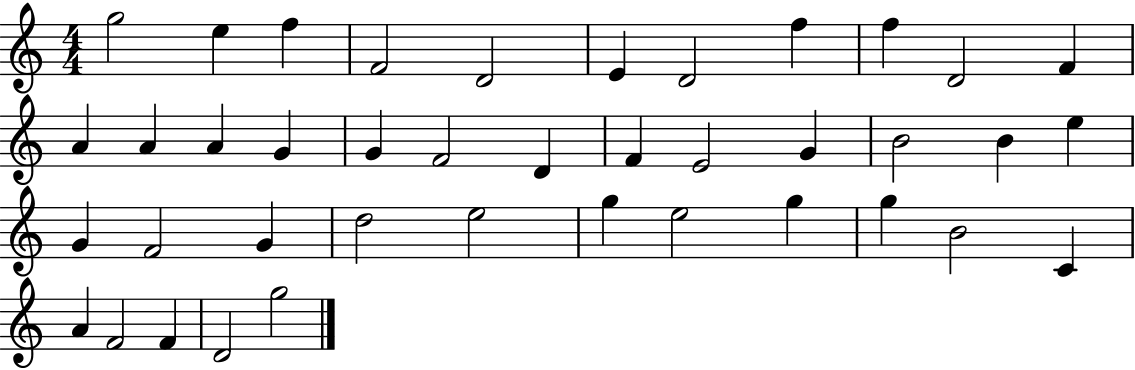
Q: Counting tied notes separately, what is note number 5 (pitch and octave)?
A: D4